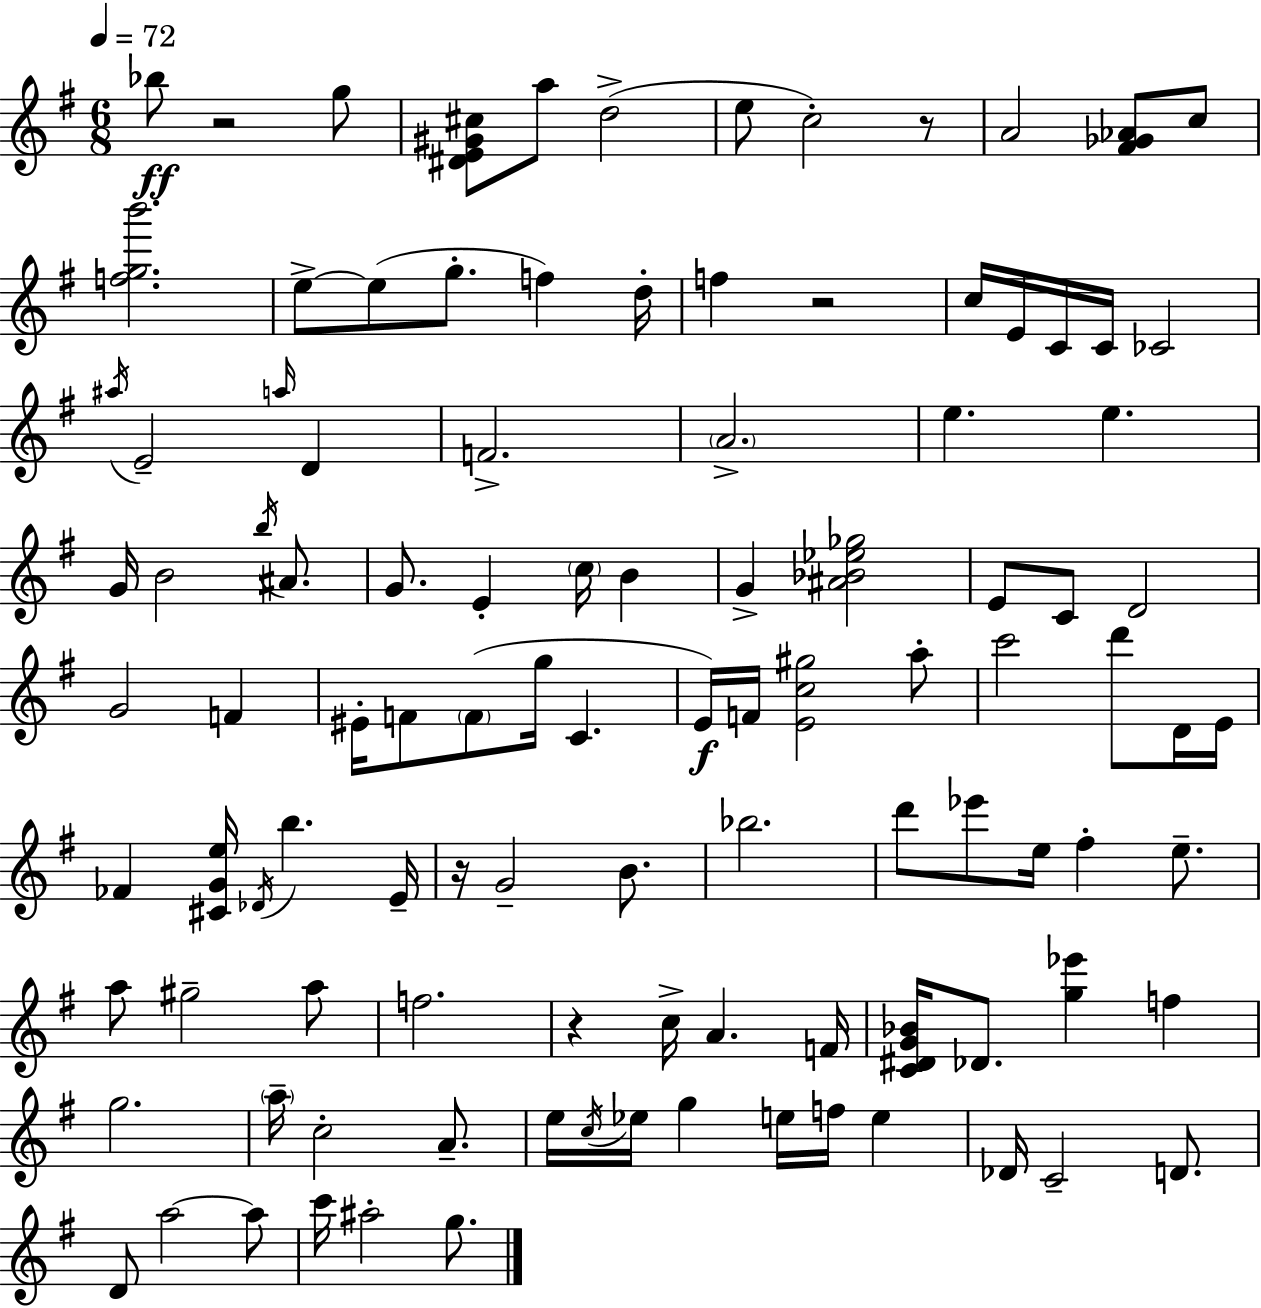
{
  \clef treble
  \numericTimeSignature
  \time 6/8
  \key g \major
  \tempo 4 = 72
  bes''8\ff r2 g''8 | <dis' e' gis' cis''>8 a''8 d''2->( | e''8 c''2-.) r8 | a'2 <fis' ges' aes'>8 c''8 | \break <f'' g'' b'''>2. | e''8->~ e''8( g''8.-. f''4) d''16-. | f''4 r2 | c''16 e'16 c'16 c'16 ces'2 | \break \acciaccatura { ais''16 } e'2-- \grace { a''16 } d'4 | f'2.-> | \parenthesize a'2.-> | e''4. e''4. | \break g'16 b'2 \acciaccatura { b''16 } ais'8. | g'8. e'4-. \parenthesize c''16 b'4 | g'4-> <ais' bes' ees'' ges''>2 | e'8 c'8 d'2 | \break g'2 f'4 | eis'16-. f'8 \parenthesize f'8( g''16 c'4. | e'16\f) f'16 <e' c'' gis''>2 a''8-. | c'''2 d'''8 d'16 e'16 | \break fes'4 <cis' g' e''>16 \acciaccatura { des'16 } b''4. e'16-- | r16 g'2-- b'8. | bes''2. | d'''8 ees'''8 e''16 fis''4-. e''8.-- | \break a''8 gis''2-- a''8 | f''2. | r4 c''16-> a'4. f'16 | <c' dis' g' bes'>16 des'8. <g'' ees'''>4 f''4 | \break g''2. | \parenthesize a''16-- c''2-. a'8.-- | e''16 \acciaccatura { c''16 } ees''16 g''4 e''16 f''16 e''4 | des'16 c'2-- d'8. | \break d'8 a''2~ a''8 | c'''16 ais''2-. g''8. | \bar "|."
}